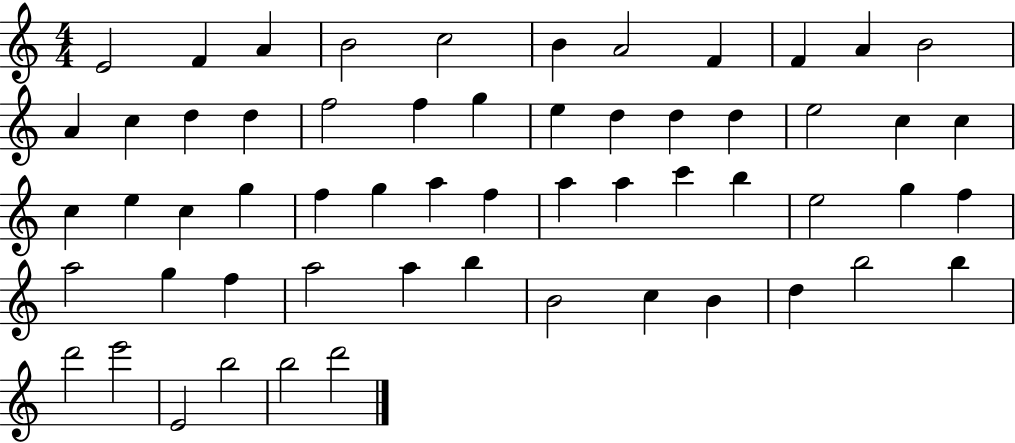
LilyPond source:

{
  \clef treble
  \numericTimeSignature
  \time 4/4
  \key c \major
  e'2 f'4 a'4 | b'2 c''2 | b'4 a'2 f'4 | f'4 a'4 b'2 | \break a'4 c''4 d''4 d''4 | f''2 f''4 g''4 | e''4 d''4 d''4 d''4 | e''2 c''4 c''4 | \break c''4 e''4 c''4 g''4 | f''4 g''4 a''4 f''4 | a''4 a''4 c'''4 b''4 | e''2 g''4 f''4 | \break a''2 g''4 f''4 | a''2 a''4 b''4 | b'2 c''4 b'4 | d''4 b''2 b''4 | \break d'''2 e'''2 | e'2 b''2 | b''2 d'''2 | \bar "|."
}